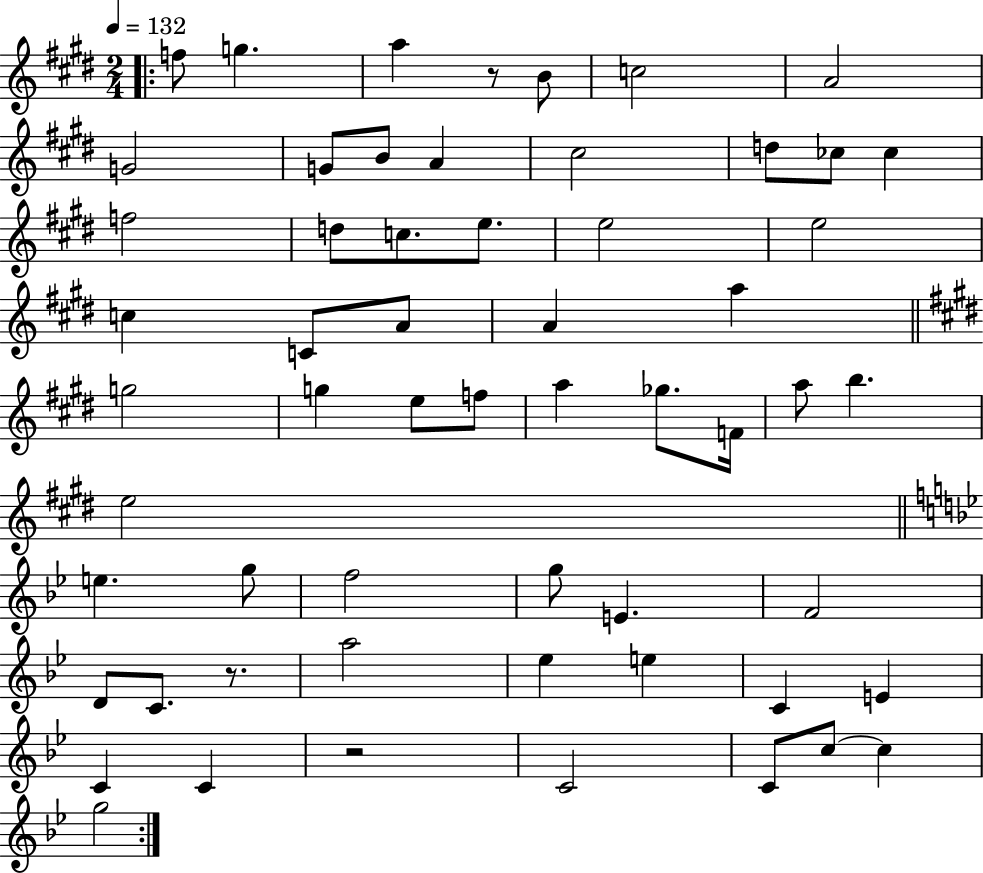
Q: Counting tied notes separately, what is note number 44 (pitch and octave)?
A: A5